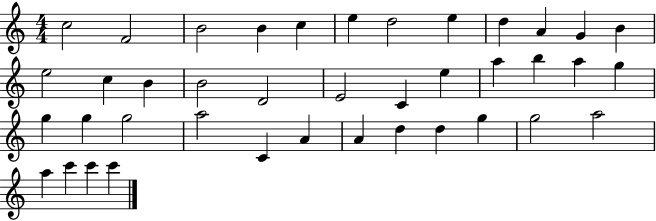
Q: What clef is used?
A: treble